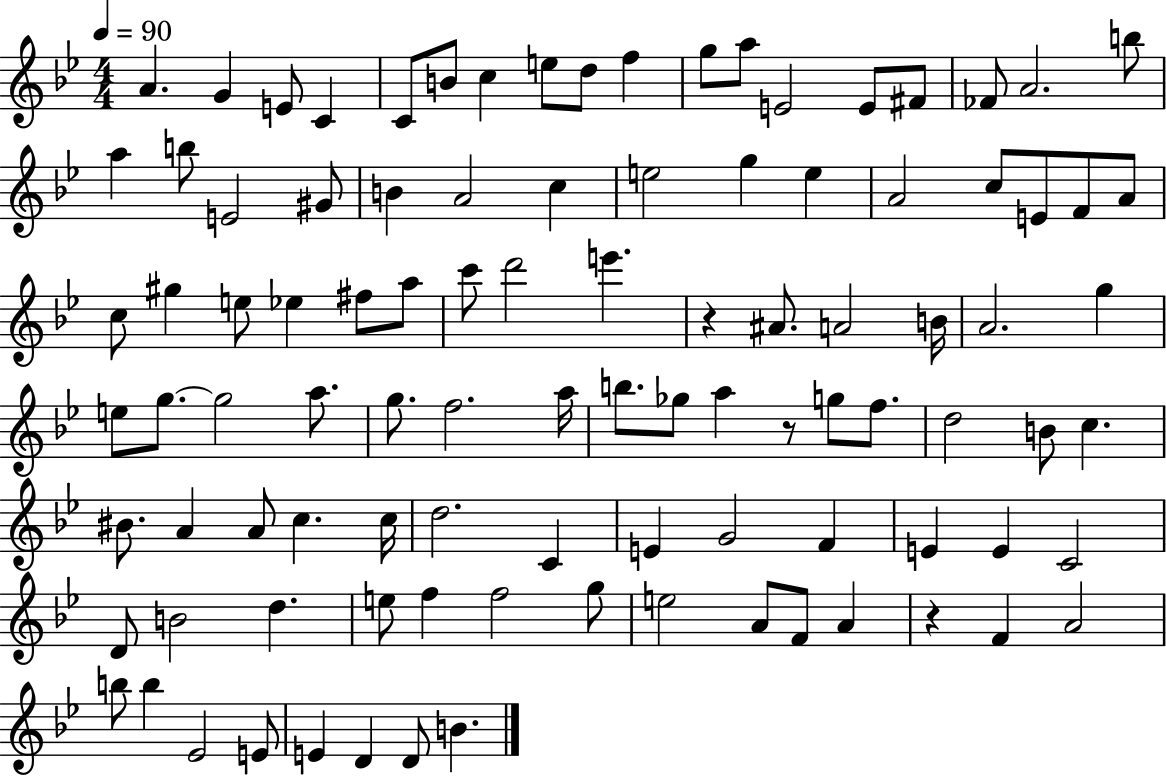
{
  \clef treble
  \numericTimeSignature
  \time 4/4
  \key bes \major
  \tempo 4 = 90
  a'4. g'4 e'8 c'4 | c'8 b'8 c''4 e''8 d''8 f''4 | g''8 a''8 e'2 e'8 fis'8 | fes'8 a'2. b''8 | \break a''4 b''8 e'2 gis'8 | b'4 a'2 c''4 | e''2 g''4 e''4 | a'2 c''8 e'8 f'8 a'8 | \break c''8 gis''4 e''8 ees''4 fis''8 a''8 | c'''8 d'''2 e'''4. | r4 ais'8. a'2 b'16 | a'2. g''4 | \break e''8 g''8.~ g''2 a''8. | g''8. f''2. a''16 | b''8. ges''8 a''4 r8 g''8 f''8. | d''2 b'8 c''4. | \break bis'8. a'4 a'8 c''4. c''16 | d''2. c'4 | e'4 g'2 f'4 | e'4 e'4 c'2 | \break d'8 b'2 d''4. | e''8 f''4 f''2 g''8 | e''2 a'8 f'8 a'4 | r4 f'4 a'2 | \break b''8 b''4 ees'2 e'8 | e'4 d'4 d'8 b'4. | \bar "|."
}